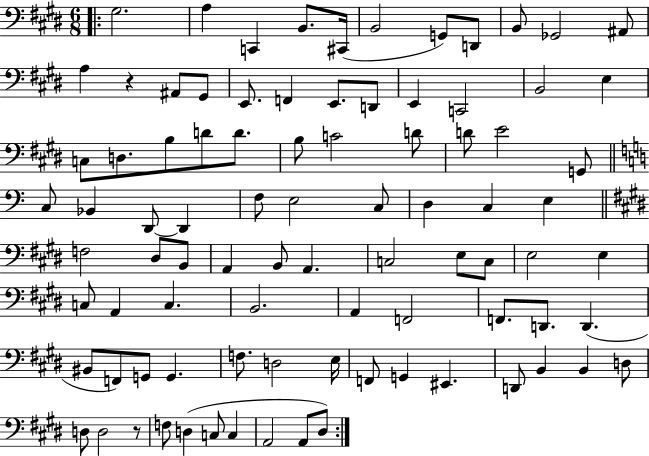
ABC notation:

X:1
T:
M:6/8
L:1/8
K:E clef=bass
|: G,6 | A,2 =C,,2 B,,3/2 (^C,,/2 | B,,4 =G,,) =D,, | B,, _G,,4 ^A,, |
A,2 z2 ^A,, G,, | E,,3/2 =F,,2 E,,3/2 =D,, | E,,2 =C,,4 | B,,4 E,2 |
=C, =D,3/2 B, =D =D3/2 | B, =C4 =D | =D E4 =G,, ||
K:C clef=bass
C, _B,,2 D,,- D,,2 | F, E,4 C, | D,2 C,2 E,2 ||
K:E clef=bass
=F,4 D, B,, | A,,2 B,, A,,3 | =C,4 E, =C, | E,4 E,2 |
=C, A,,2 =C,3 | B,,6 | A,,2 =F,,4 | =F,,3/2 =D,,3/2 (=D,,3 |
^B,, =F,,) =G,, =G,,3 | =F,3/2 =D,4 E,/2 | =F,, =G,,2 ^E,,3 | =D,, B,,2 B,,2 =D, |
=D, =D,4 z | =F, (=D,2 =C, =C,2 | A,,4 A,, D,) :|